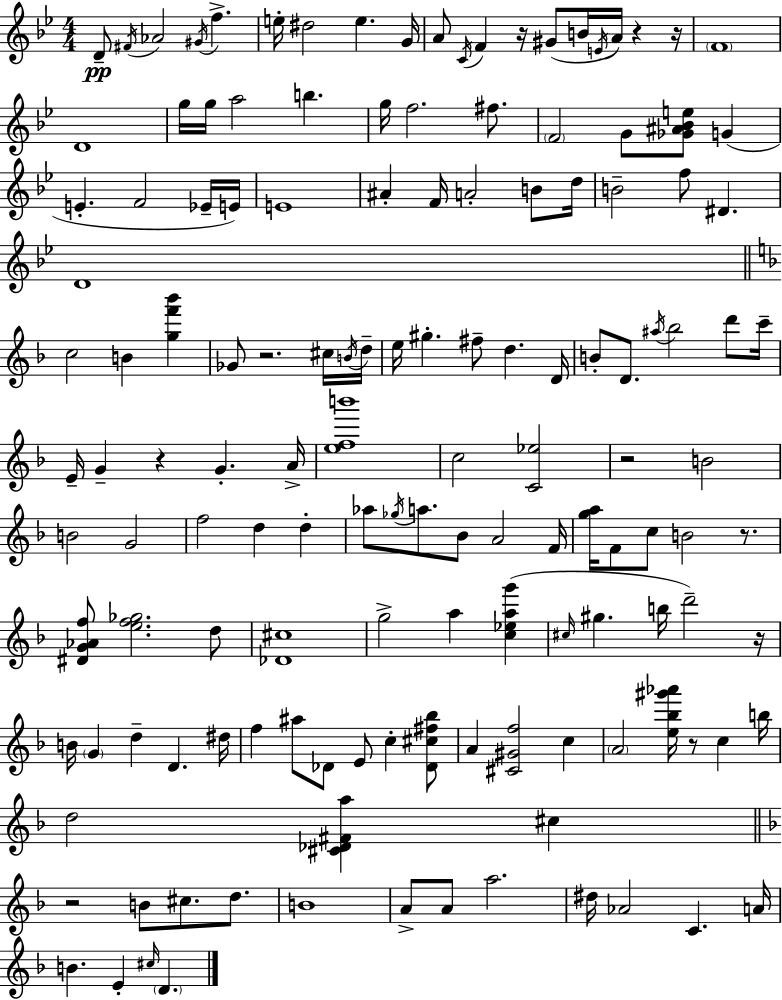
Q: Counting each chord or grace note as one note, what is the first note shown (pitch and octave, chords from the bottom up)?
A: D4